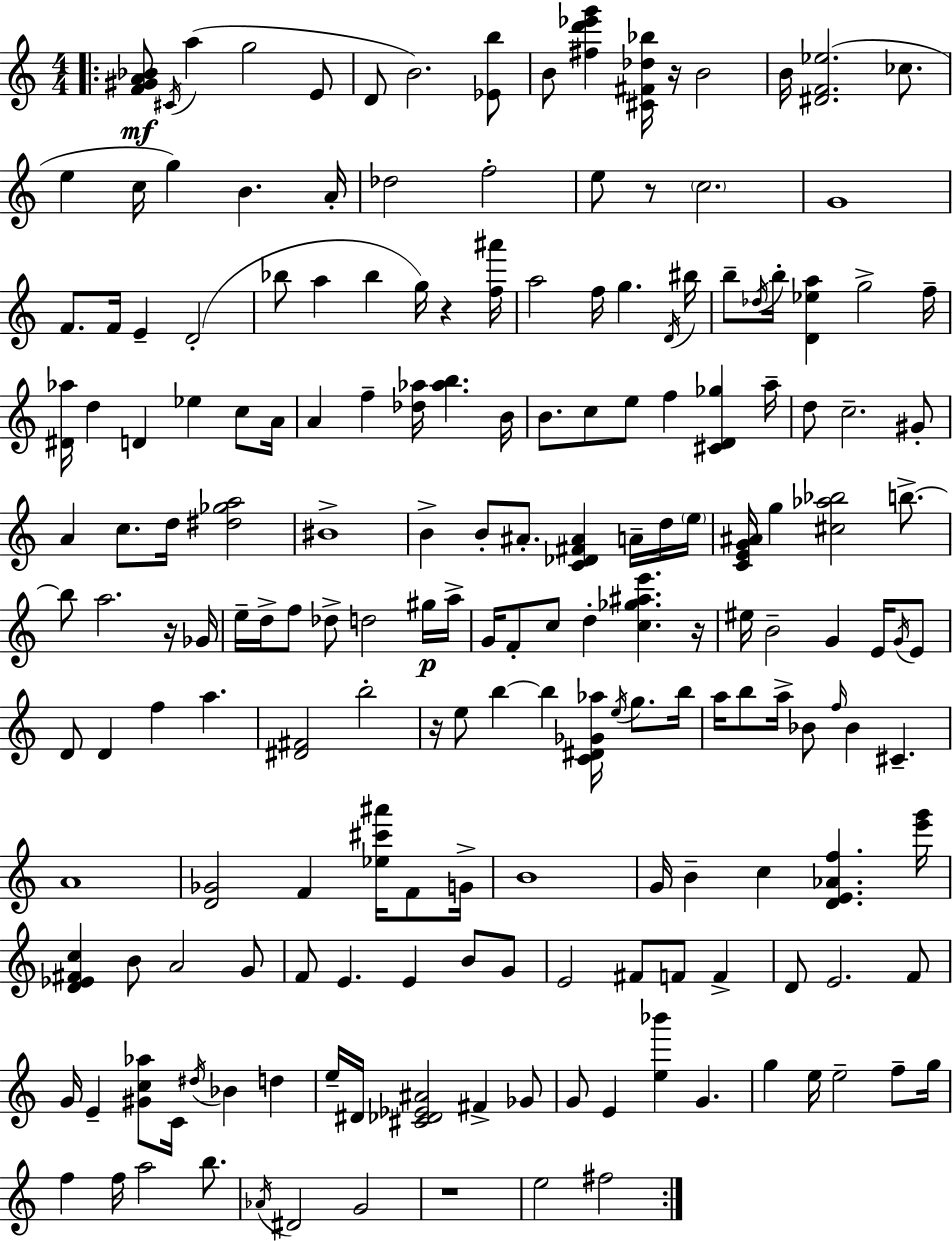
[F4,G#4,A4,Bb4]/e {C#4/s} A5/q G5/h E4/e D4/e B4/h. [Eb4,B5]/e B4/e [F#5,D6,Eb6,G6]/q [C#4,F#4,Db5,Bb5]/s R/s B4/h B4/s [D#4,F4,Eb5]/h. Cb5/e. E5/q C5/s G5/q B4/q. A4/s Db5/h F5/h E5/e R/e C5/h. G4/w F4/e. F4/s E4/q D4/h Bb5/e A5/q Bb5/q G5/s R/q [F5,A#6]/s A5/h F5/s G5/q. {D4/s} B#5/s B5/e {Db5/s} B5/s [D4,Eb5,A5]/q G5/h F5/s [D#4,Ab5]/s D5/q D4/q Eb5/q C5/e A4/s A4/q F5/q [Db5,Ab5]/s [Ab5,B5]/q. B4/s B4/e. C5/e E5/e F5/q [C#4,D4,Gb5]/q A5/s D5/e C5/h. G#4/e A4/q C5/e. D5/s [D#5,Gb5,A5]/h B#4/w B4/q B4/e A#4/e. [C4,Db4,F#4,A#4]/q A4/s D5/s E5/s [C4,E4,G4,A#4]/s G5/q [C#5,Ab5,Bb5]/h B5/e. B5/e A5/h. R/s Gb4/s E5/s D5/s F5/e Db5/e D5/h G#5/s A5/s G4/s F4/e C5/e D5/q [C5,Gb5,A#5,E6]/q. R/s E#5/s B4/h G4/q E4/s {G4/s} E4/e D4/e D4/q F5/q A5/q. [D#4,F#4]/h B5/h R/s E5/e B5/q B5/q [C4,D#4,Gb4,Ab5]/s {E5/s} G5/e. B5/s A5/s B5/e A5/s Bb4/e {F5/s} Bb4/q C#4/q. A4/w [D4,Gb4]/h F4/q [Eb5,C#6,A#6]/s F4/e G4/s B4/w G4/s B4/q C5/q [D4,E4,Ab4,F5]/q. [E6,G6]/s [D4,Eb4,F#4,C5]/q B4/e A4/h G4/e F4/e E4/q. E4/q B4/e G4/e E4/h F#4/e F4/e F4/q D4/e E4/h. F4/e G4/s E4/q [G#4,C5,Ab5]/e C4/s {D#5/s} Bb4/q D5/q E5/s D#4/s [C#4,Db4,Eb4,A#4]/h F#4/q Gb4/e G4/e E4/q [E5,Bb6]/q G4/q. G5/q E5/s E5/h F5/e G5/s F5/q F5/s A5/h B5/e. {Ab4/s} D#4/h G4/h R/w E5/h F#5/h